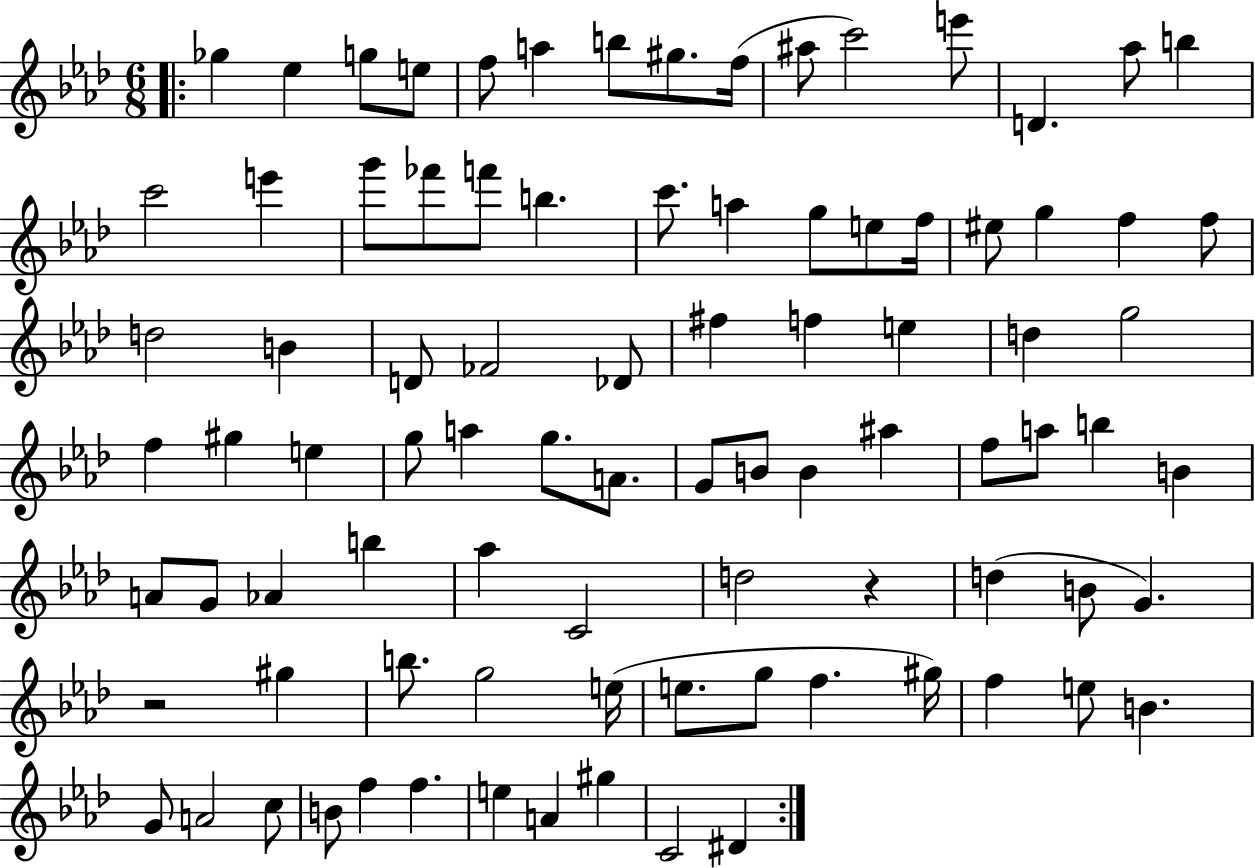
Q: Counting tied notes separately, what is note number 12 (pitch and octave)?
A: E6